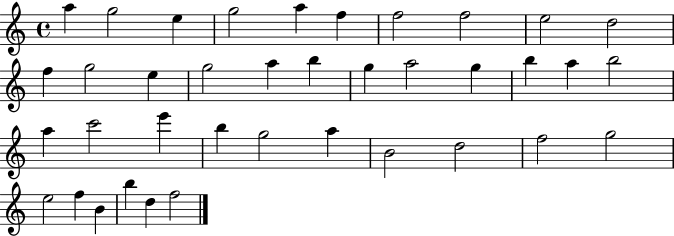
A5/q G5/h E5/q G5/h A5/q F5/q F5/h F5/h E5/h D5/h F5/q G5/h E5/q G5/h A5/q B5/q G5/q A5/h G5/q B5/q A5/q B5/h A5/q C6/h E6/q B5/q G5/h A5/q B4/h D5/h F5/h G5/h E5/h F5/q B4/q B5/q D5/q F5/h